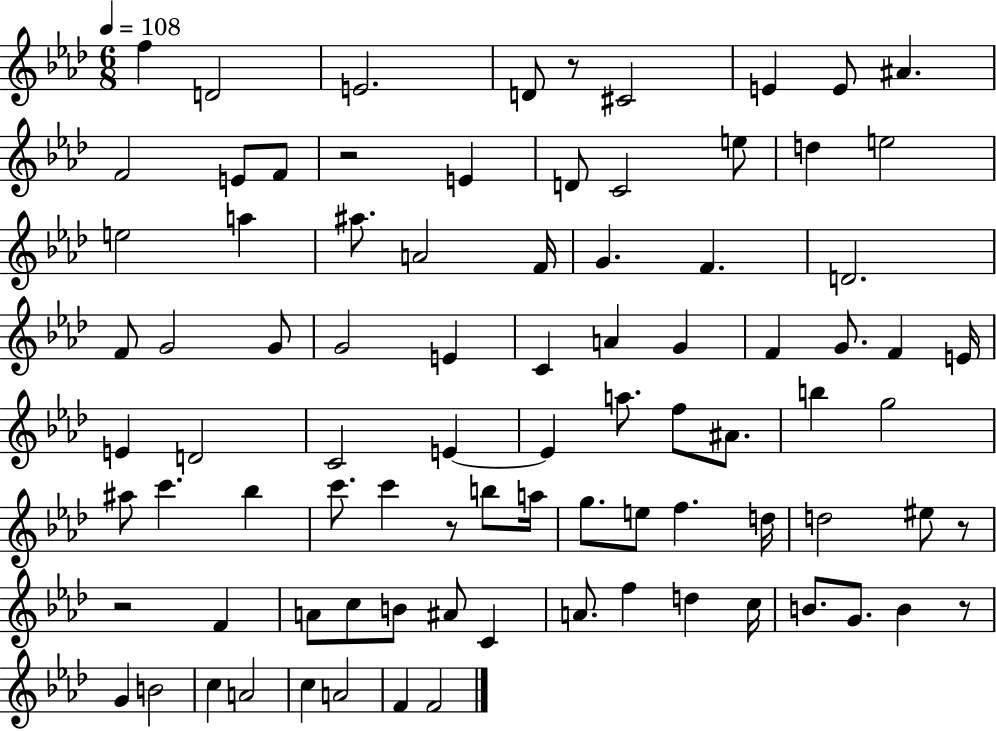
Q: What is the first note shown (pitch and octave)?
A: F5